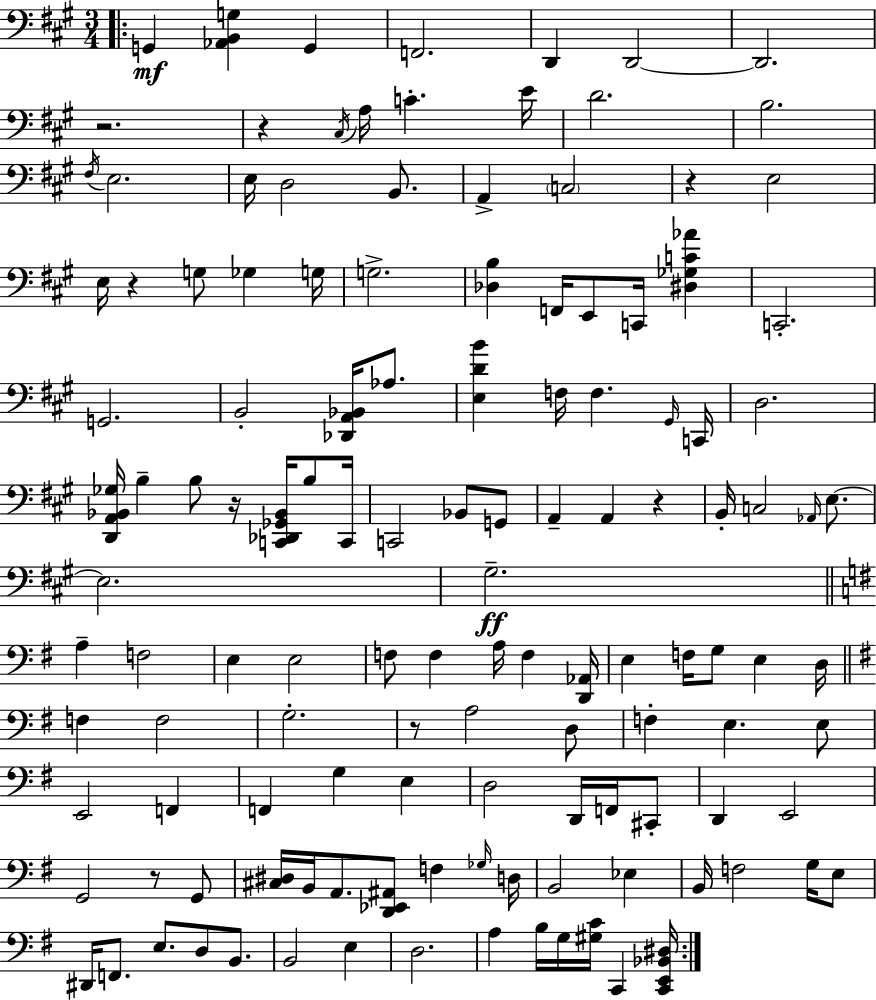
X:1
T:
M:3/4
L:1/8
K:A clef=bass
|: !mf!=G,,2 [_A,,B,,=G,]2 =G,,2 | =F,,6 | D,,2 D,,4- | D,,6 |
z6 | z2 {/C,/2} A,/2 .=C3 E/2 | D6 | B,6 |
{/F,/2} E,6 | E,/2 D,4 B,,3/2 | !accent!A,,2 =C,4 | z2 E,4 |
E,/2 z2 =G, _G,2 =G,/2 | !accent!=G,6 | [_D,B,]2 =F,,/2 E,, =C,,/2 [^D,_G,=C_A]2 | .=C,,6 |
=G,,6 | .B,,4 [_D,,A,,_B,,]/2 _A,3/2 | [E,DB]2 =F,/2 =F,3 {G,,/2} =C,,/2 | D,6 |
[D,,A,,_B,,_G,]/2 !tenuto!=B,2 =B, z/2 [=C,,_D,,_G,,_B,,]/2 =B, =C,,/2 | =C,,4 _B,, =G,, | !tenuto!A,,2 A,,2 z2 | .B,,/2 =C,4 {_A,,/2} E,3/2- |
E,6 | !ff!!tenuto!G,6 ||
K:Em clef=bass
!tenuto!A,2 =F,4 | E,2 E,4 | =F, =F,2 A,/2 =F,2 [D,,_A,,]/2 | E,2 =F,/2 G, E,2 D,/2 ||
K:Em clef=bass
=F,2 =F,4 | .G,6 | z A,4 D, | .=F,2 E,3 E, |
E,,4 =F,,2 | =F,,2 G,2 E,2 | D,4 D,,/2 =F,,/2 .^C,, | D,,2 E,,4 |
G,,4 z G,, | [^C,^D,]/2 B,,/2 A,,3/2 [=D,,_E,,^A,,] =F,2 {_G,/2} =D,/2 | B,,4 _E,2 | B,,/2 =F,4 G,/2 E, |
^D,,/2 =F,,3/2 E,3/2 =D, B,,3/2 | B,,4 E,2 | D,6 | A,2 B,/2 G,/2 [^G,C]/2 C,,2 [C,,E,,_B,,^D,]/2 :|